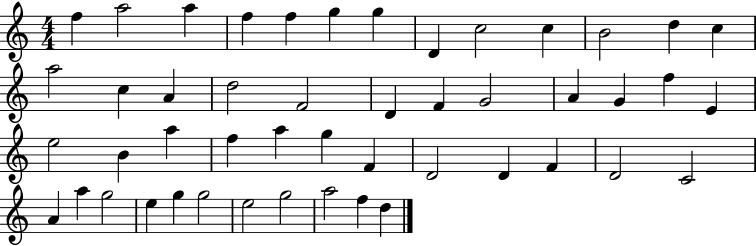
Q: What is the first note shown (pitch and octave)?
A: F5